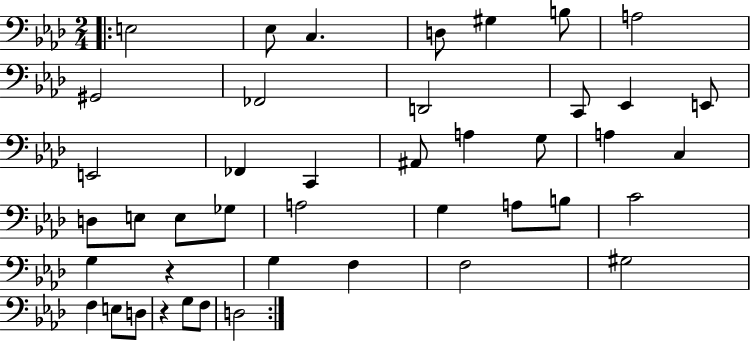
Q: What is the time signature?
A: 2/4